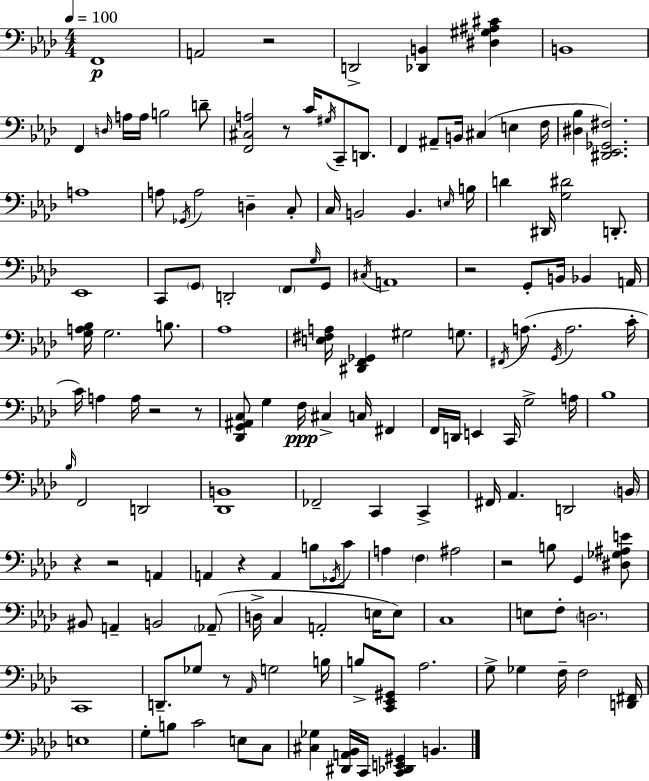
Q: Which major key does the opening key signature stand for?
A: Ab major